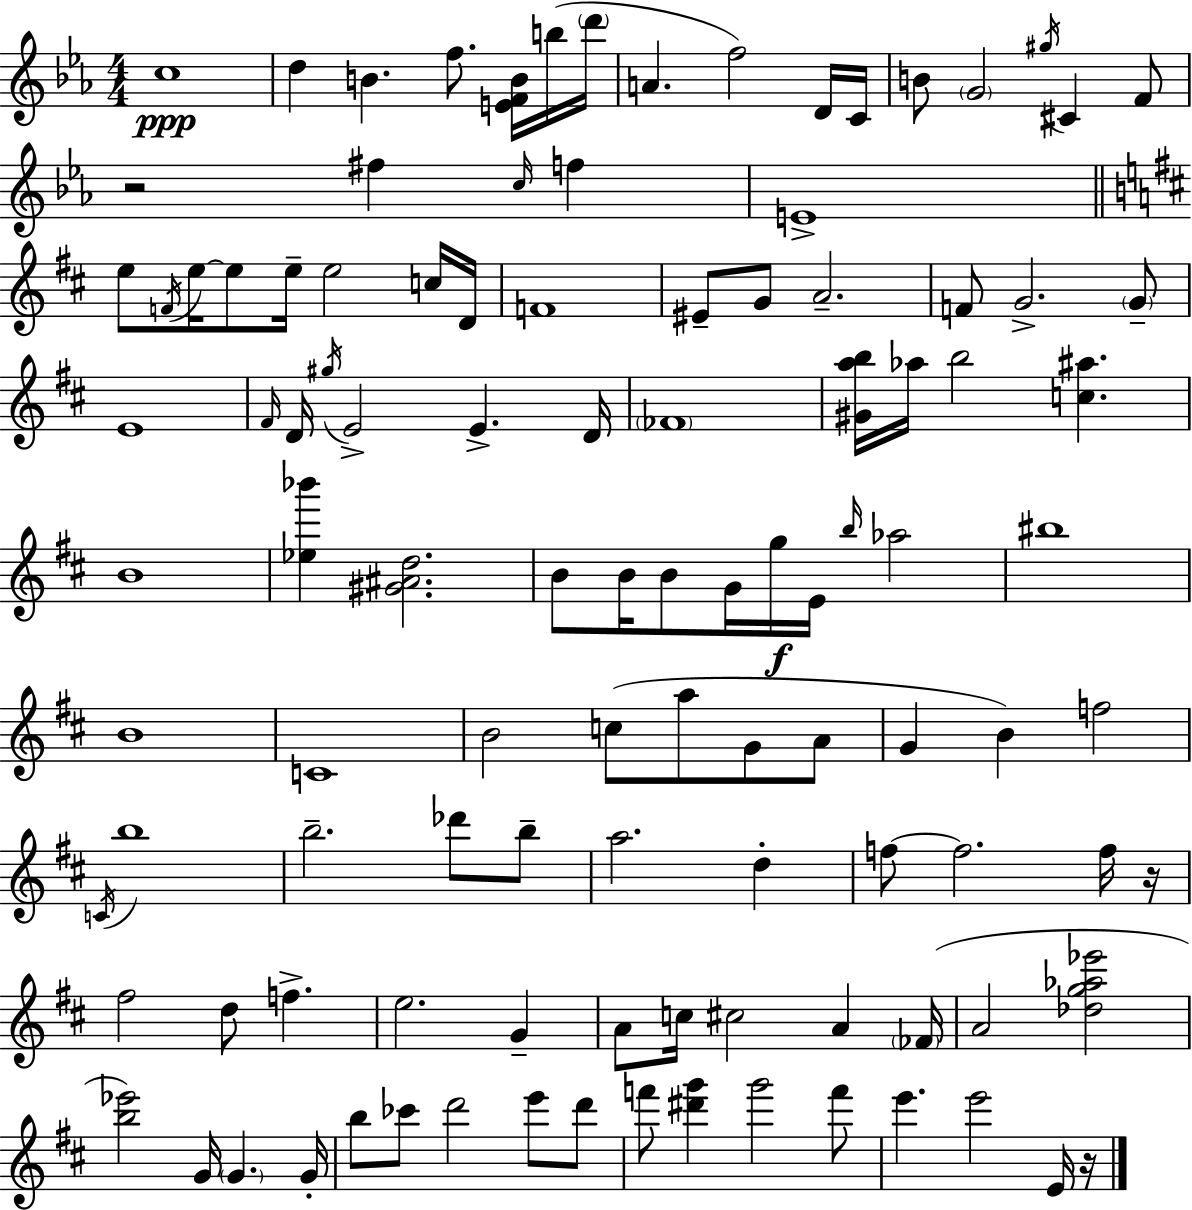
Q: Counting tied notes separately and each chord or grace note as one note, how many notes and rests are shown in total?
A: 110